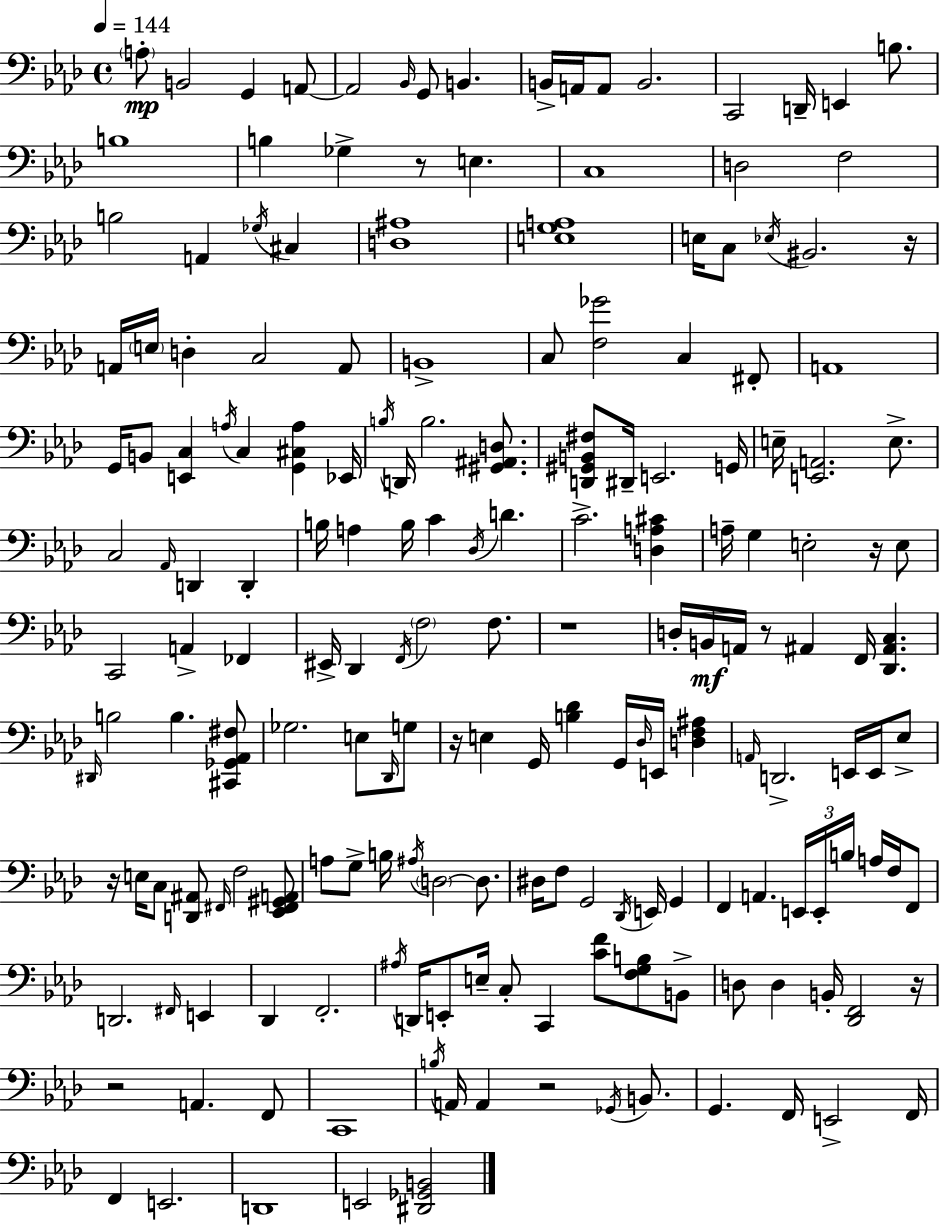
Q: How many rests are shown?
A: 10